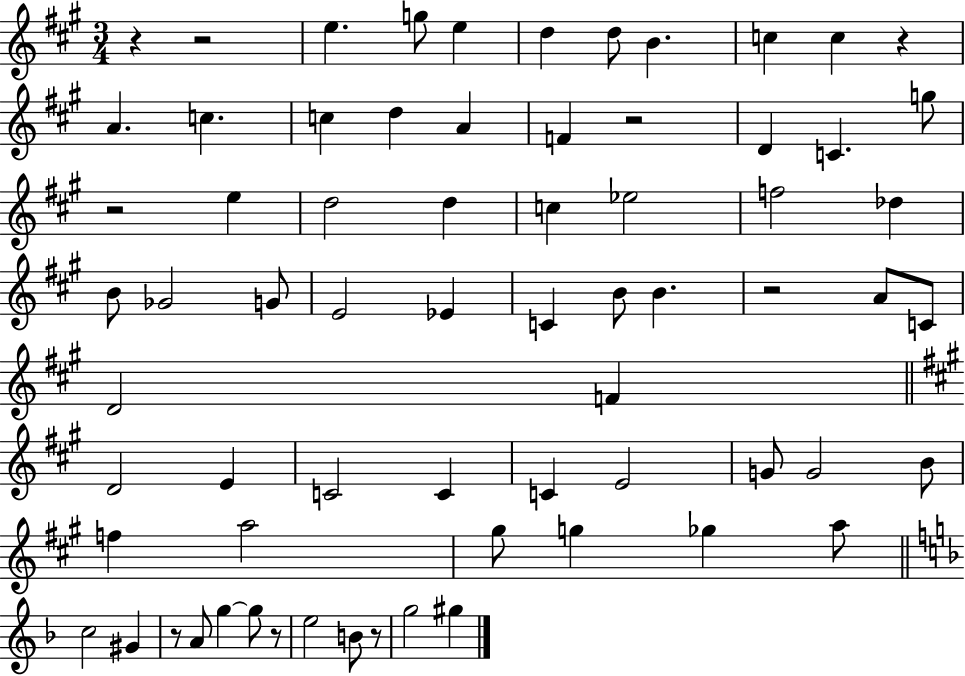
R/q R/h E5/q. G5/e E5/q D5/q D5/e B4/q. C5/q C5/q R/q A4/q. C5/q. C5/q D5/q A4/q F4/q R/h D4/q C4/q. G5/e R/h E5/q D5/h D5/q C5/q Eb5/h F5/h Db5/q B4/e Gb4/h G4/e E4/h Eb4/q C4/q B4/e B4/q. R/h A4/e C4/e D4/h F4/q D4/h E4/q C4/h C4/q C4/q E4/h G4/e G4/h B4/e F5/q A5/h G#5/e G5/q Gb5/q A5/e C5/h G#4/q R/e A4/e G5/q G5/e R/e E5/h B4/e R/e G5/h G#5/q